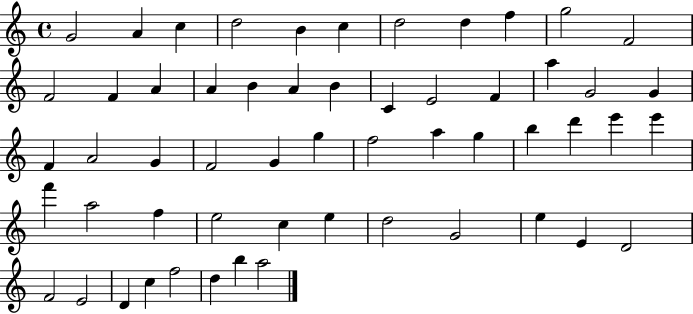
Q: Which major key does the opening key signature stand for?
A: C major